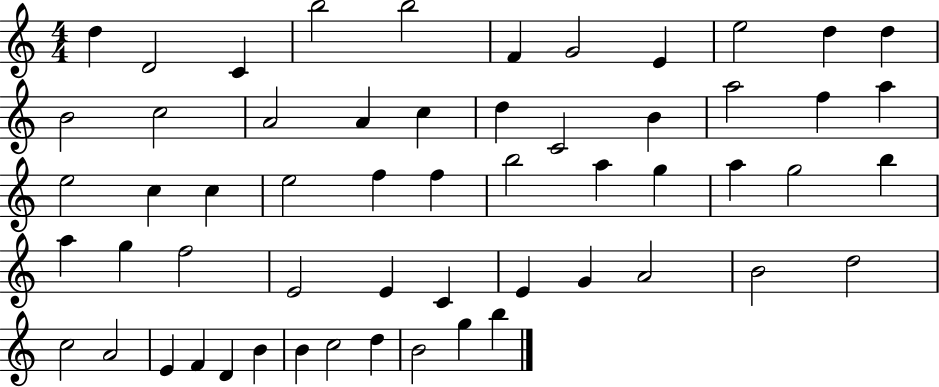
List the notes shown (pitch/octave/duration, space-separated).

D5/q D4/h C4/q B5/h B5/h F4/q G4/h E4/q E5/h D5/q D5/q B4/h C5/h A4/h A4/q C5/q D5/q C4/h B4/q A5/h F5/q A5/q E5/h C5/q C5/q E5/h F5/q F5/q B5/h A5/q G5/q A5/q G5/h B5/q A5/q G5/q F5/h E4/h E4/q C4/q E4/q G4/q A4/h B4/h D5/h C5/h A4/h E4/q F4/q D4/q B4/q B4/q C5/h D5/q B4/h G5/q B5/q